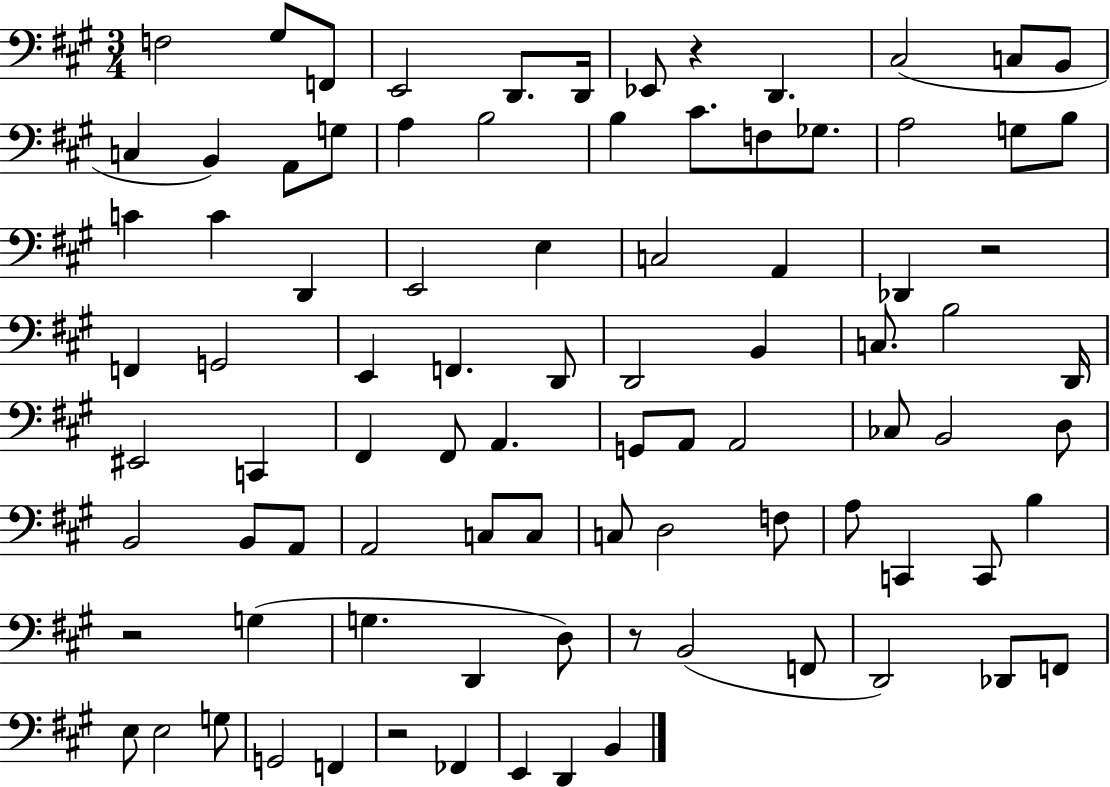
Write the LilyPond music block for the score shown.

{
  \clef bass
  \numericTimeSignature
  \time 3/4
  \key a \major
  f2 gis8 f,8 | e,2 d,8. d,16 | ees,8 r4 d,4. | cis2( c8 b,8 | \break c4 b,4) a,8 g8 | a4 b2 | b4 cis'8. f8 ges8. | a2 g8 b8 | \break c'4 c'4 d,4 | e,2 e4 | c2 a,4 | des,4 r2 | \break f,4 g,2 | e,4 f,4. d,8 | d,2 b,4 | c8. b2 d,16 | \break eis,2 c,4 | fis,4 fis,8 a,4. | g,8 a,8 a,2 | ces8 b,2 d8 | \break b,2 b,8 a,8 | a,2 c8 c8 | c8 d2 f8 | a8 c,4 c,8 b4 | \break r2 g4( | g4. d,4 d8) | r8 b,2( f,8 | d,2) des,8 f,8 | \break e8 e2 g8 | g,2 f,4 | r2 fes,4 | e,4 d,4 b,4 | \break \bar "|."
}